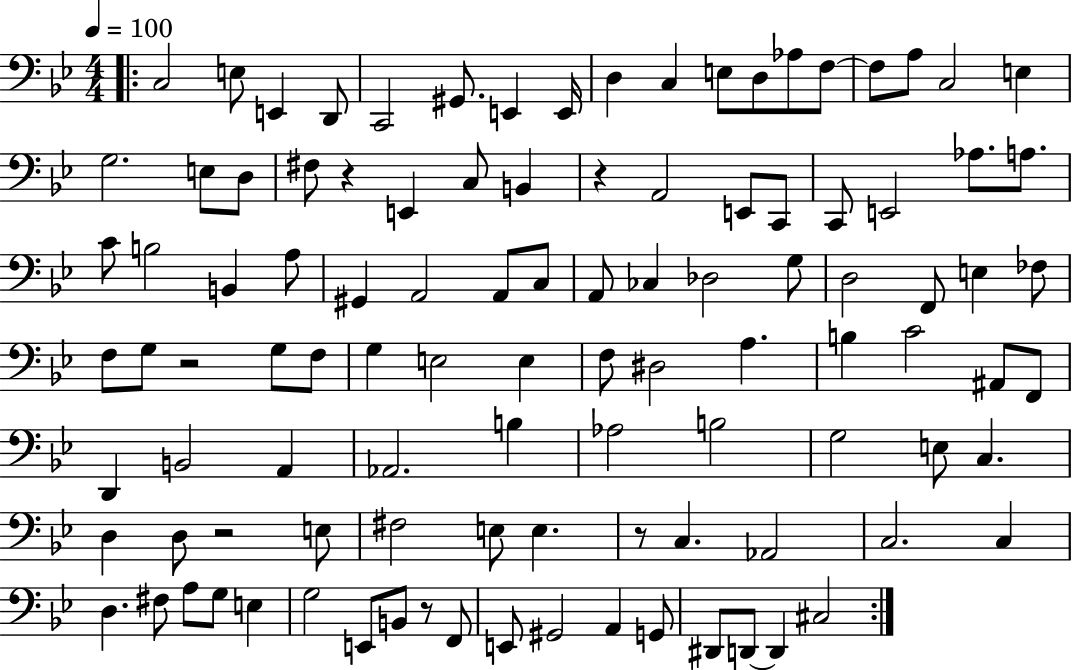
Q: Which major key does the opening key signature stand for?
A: Bb major